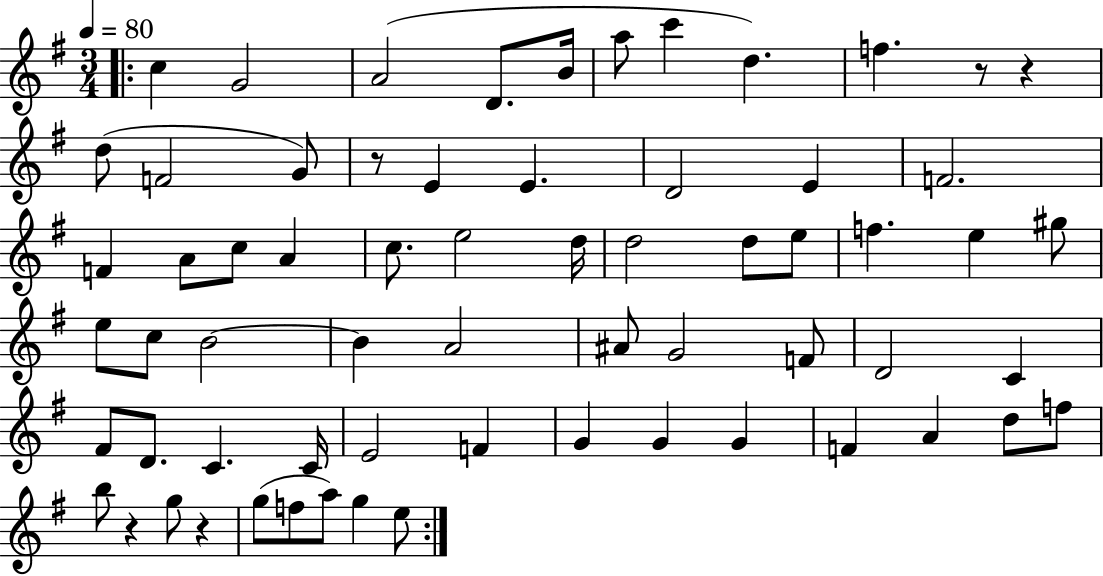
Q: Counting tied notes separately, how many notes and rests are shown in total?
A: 65